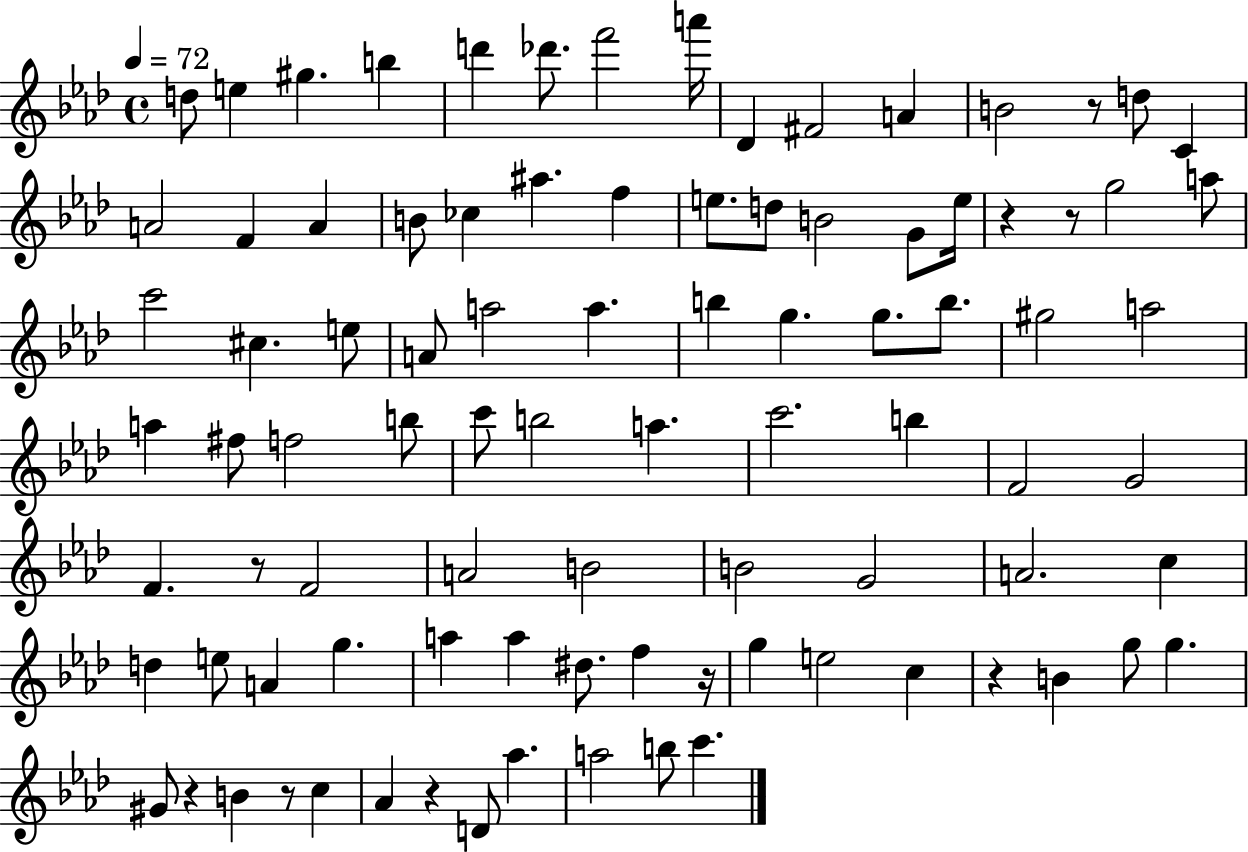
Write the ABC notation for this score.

X:1
T:
M:C
L:1/8
Q:1/4=72
K:Ab
=d =e2 ^g3 =b2 | =d'2 _d'3/2 f'4 =a'/2 | D2 ^F4 =A2 | =B4 z =d C2 |
=A4 F2 =A2 | =B _c2 ^a3 f2 | =e3/2 =d =B4 G =e/2 | z2 z g4 =a |
c'4 ^c3 =e | =A =a4 =a3 | =b2 g3 g3/2 =b3/2 | ^g4 =a4 |
=a2 ^f =f4 =b | c' =b4 =a3 | c'6 =b2 | F4 G4 |
F3 z F4 | =A4 =B4 | =B4 G4 | =A6 c2 |
=d2 =e =A2 g3 | =a2 =a2 ^d3/2 f2 z/2 | g2 =e4 c2 | z2 =B2 g g3 |
^G z2 =B2 z c2 | A2 z2 =D a3 | =a4 =b c'3 |]